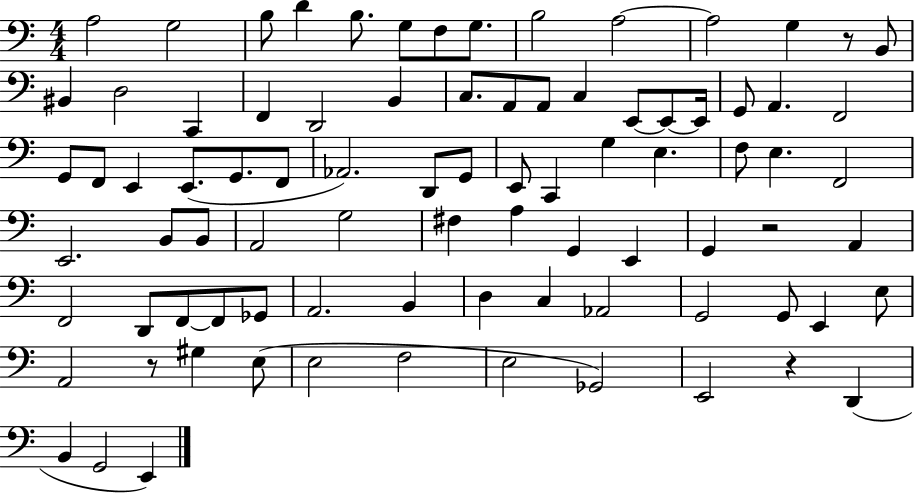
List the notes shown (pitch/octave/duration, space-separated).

A3/h G3/h B3/e D4/q B3/e. G3/e F3/e G3/e. B3/h A3/h A3/h G3/q R/e B2/e B#2/q D3/h C2/q F2/q D2/h B2/q C3/e. A2/e A2/e C3/q E2/e E2/e E2/s G2/e A2/q. F2/h G2/e F2/e E2/q E2/e. G2/e. F2/e Ab2/h. D2/e G2/e E2/e C2/q G3/q E3/q. F3/e E3/q. F2/h E2/h. B2/e B2/e A2/h G3/h F#3/q A3/q G2/q E2/q G2/q R/h A2/q F2/h D2/e F2/e F2/e Gb2/e A2/h. B2/q D3/q C3/q Ab2/h G2/h G2/e E2/q E3/e A2/h R/e G#3/q E3/e E3/h F3/h E3/h Gb2/h E2/h R/q D2/q B2/q G2/h E2/q